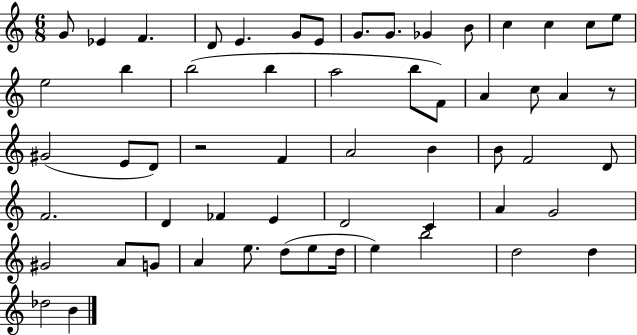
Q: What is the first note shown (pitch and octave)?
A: G4